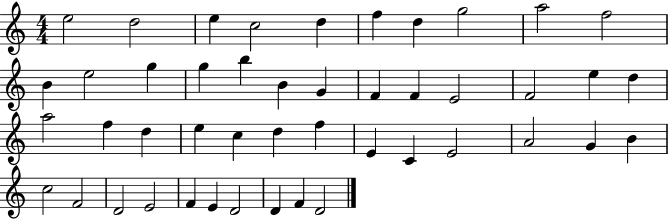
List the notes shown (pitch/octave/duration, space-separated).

E5/h D5/h E5/q C5/h D5/q F5/q D5/q G5/h A5/h F5/h B4/q E5/h G5/q G5/q B5/q B4/q G4/q F4/q F4/q E4/h F4/h E5/q D5/q A5/h F5/q D5/q E5/q C5/q D5/q F5/q E4/q C4/q E4/h A4/h G4/q B4/q C5/h F4/h D4/h E4/h F4/q E4/q D4/h D4/q F4/q D4/h